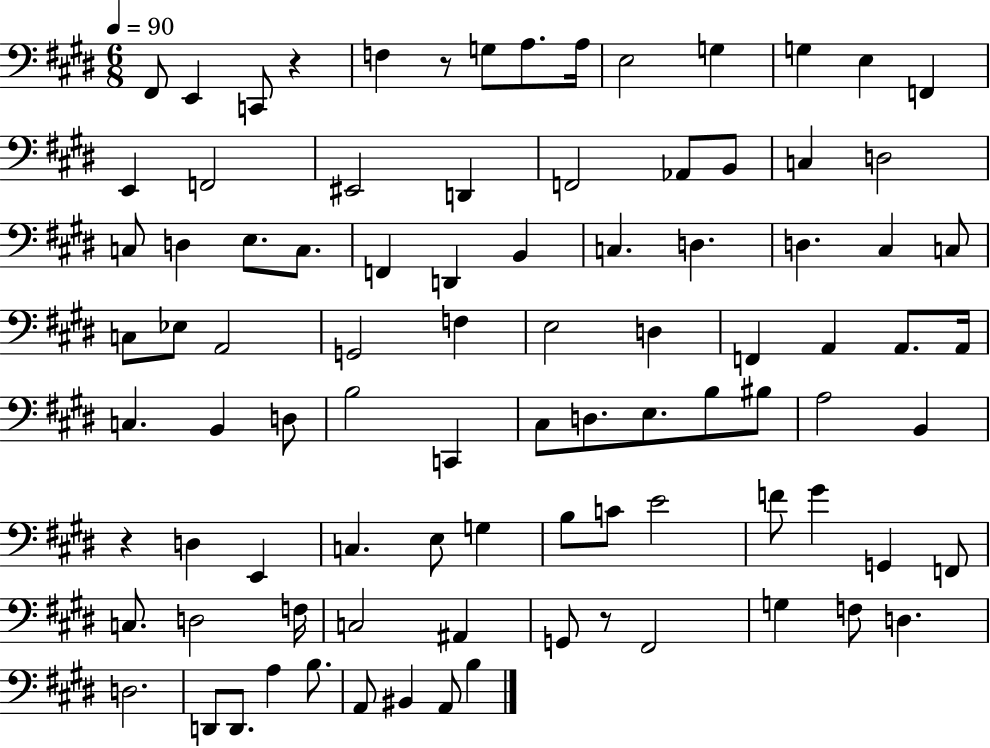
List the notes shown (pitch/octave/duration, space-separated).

F#2/e E2/q C2/e R/q F3/q R/e G3/e A3/e. A3/s E3/h G3/q G3/q E3/q F2/q E2/q F2/h E#2/h D2/q F2/h Ab2/e B2/e C3/q D3/h C3/e D3/q E3/e. C3/e. F2/q D2/q B2/q C3/q. D3/q. D3/q. C#3/q C3/e C3/e Eb3/e A2/h G2/h F3/q E3/h D3/q F2/q A2/q A2/e. A2/s C3/q. B2/q D3/e B3/h C2/q C#3/e D3/e. E3/e. B3/e B#3/e A3/h B2/q R/q D3/q E2/q C3/q. E3/e G3/q B3/e C4/e E4/h F4/e G#4/q G2/q F2/e C3/e. D3/h F3/s C3/h A#2/q G2/e R/e F#2/h G3/q F3/e D3/q. D3/h. D2/e D2/e. A3/q B3/e. A2/e B#2/q A2/e B3/q